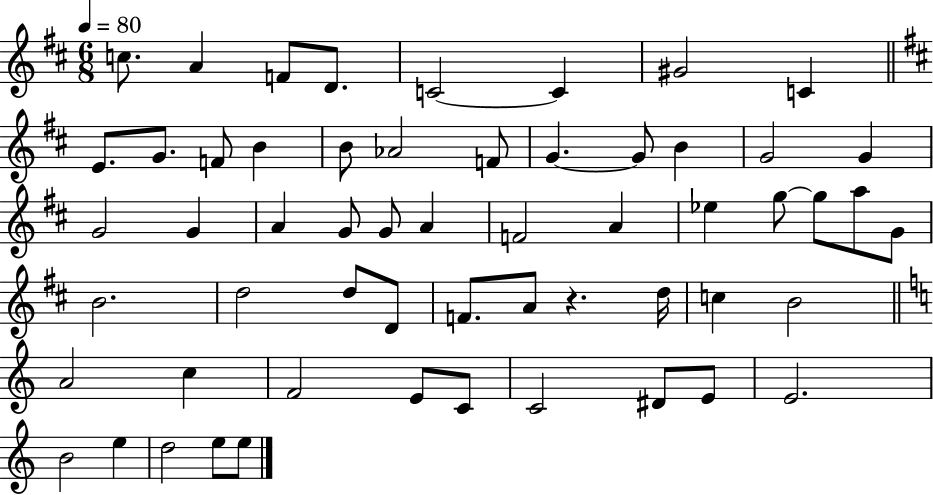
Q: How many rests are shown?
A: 1